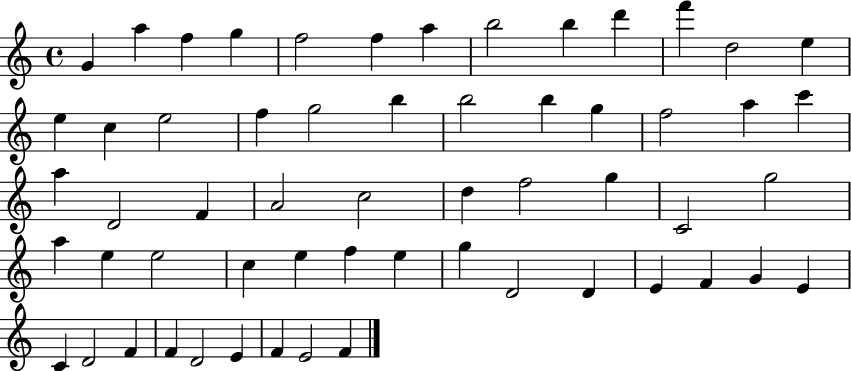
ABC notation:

X:1
T:
M:C
L:1/8
K:C
G2 a2 f2 g2 | f4 f2 a2 | b4 b2 d'2 | f'2 d4 e2 |
e2 c2 e4 | f2 g4 b2 | b4 b2 g2 | f4 a2 c'2 |
a2 D4 F2 | A4 c4 | d2 f4 g2 | C4 g4 |
a2 e2 e4 | c2 e2 f2 e2 | g2 D4 D2 | E2 F2 G2 E2 |
C2 D4 F2 | F2 D4 E2 | F2 E4 F2 |]